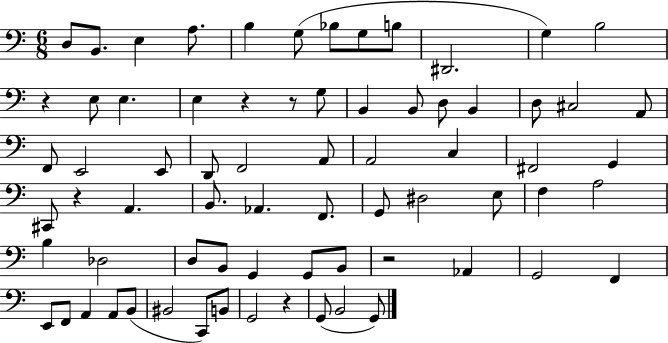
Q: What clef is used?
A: bass